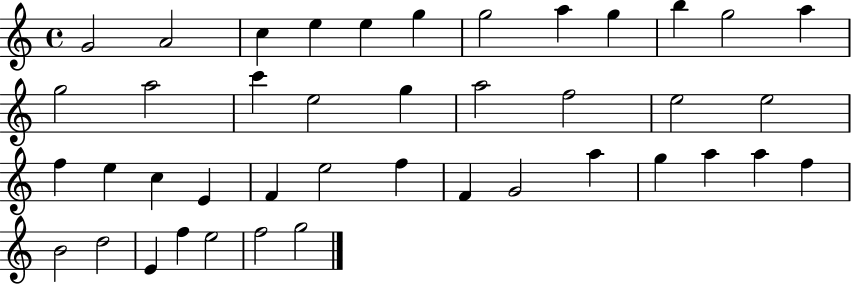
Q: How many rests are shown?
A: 0